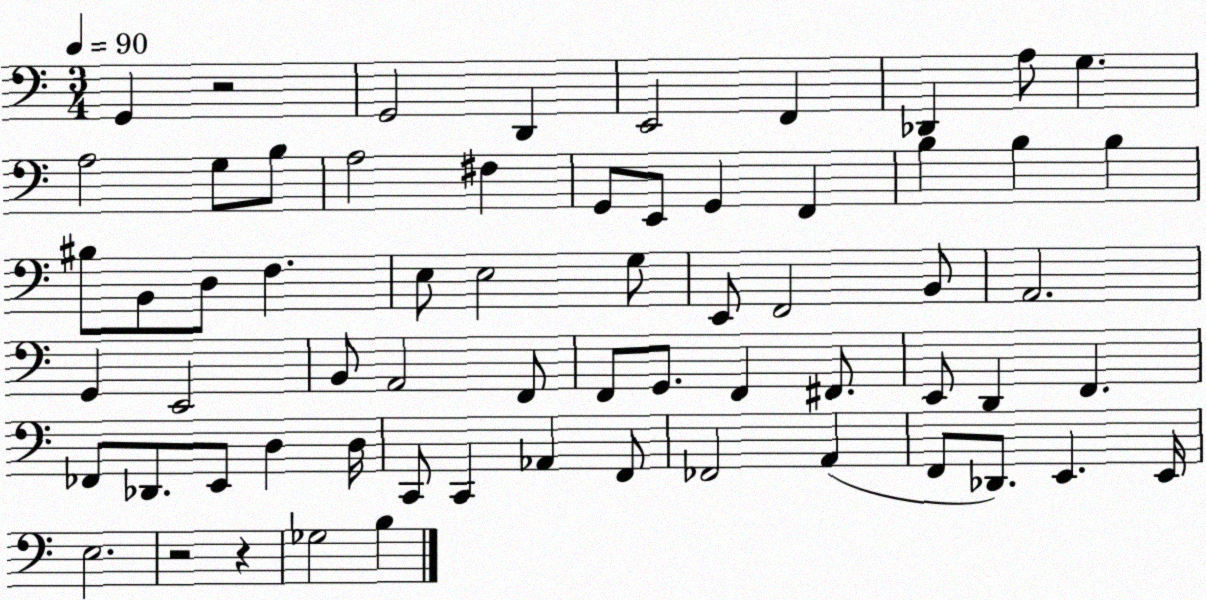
X:1
T:
M:3/4
L:1/8
Q:1/4=90
K:C clef=bass
G,,2 z4 | G,,4 D,,2 | E,,4 F,,2 | _D,,2 A, G,3 |
A,4 G, B, | A,4 ^F,2 | G,, E,, G,,2 F,,2 | B,2 B,2 B,2 |
^B, =B,, D, F,3 | E, E,4 G, | E,, F,,4 B,, | A,,6 |
G,,2 E,,4 | B,, A,,4 F,, | F,, G,,3/2 F,,2 ^F,,3/2 | E,, D,,2 F,,3 |
_F,, _D,,3/2 E,, =D,2 =D,/2 | C,, C,,2 _A,,2 F,, | _F,,4 (A,,2 | F,, _D,,3/2) E,,3 E,,/2 |
E,6 | z4 z2 | _G,4 B,2 |]